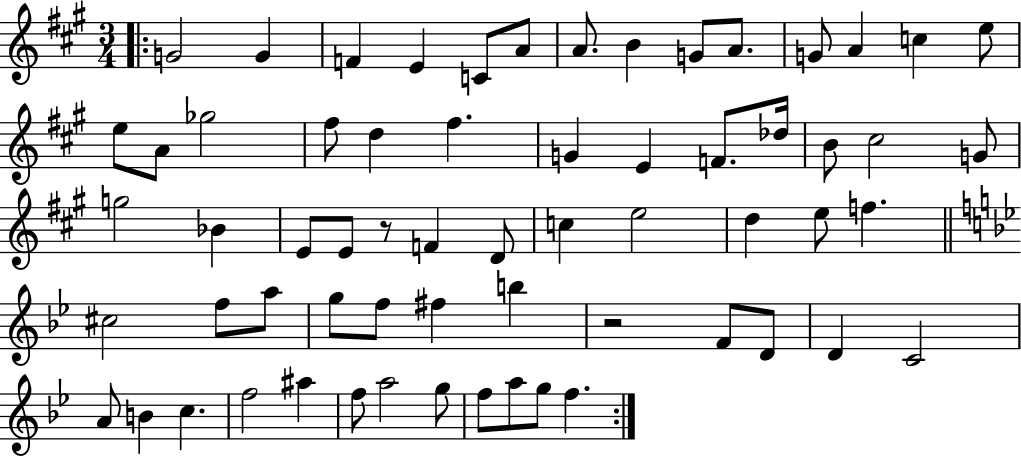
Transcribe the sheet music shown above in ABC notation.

X:1
T:
M:3/4
L:1/8
K:A
|: =G4 =G2 | =F2 E2 =C A | A3/2 B2 =G A3/2 | =G A2 =c2 e |
e A _g4 | f d2 f3 | =G2 E2 =F3/2 _d/2 | B c4 =G |
=g4 _B2 | E E z =F2 D | =c2 e4 | d2 e =f3 ||
K:Bb
^c4 f a | g f ^f2 =b2 | z4 F D | D2 C4 |
A =B2 c3 | f4 ^a2 | f a4 g | f a g f3 :|